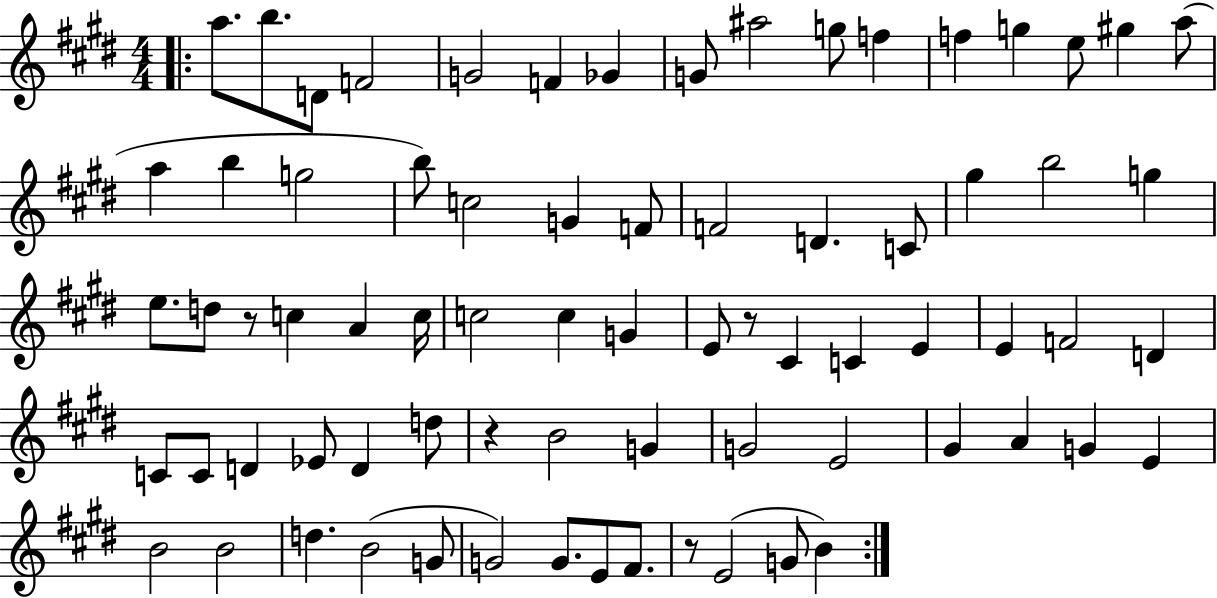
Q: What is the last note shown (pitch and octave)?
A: B4